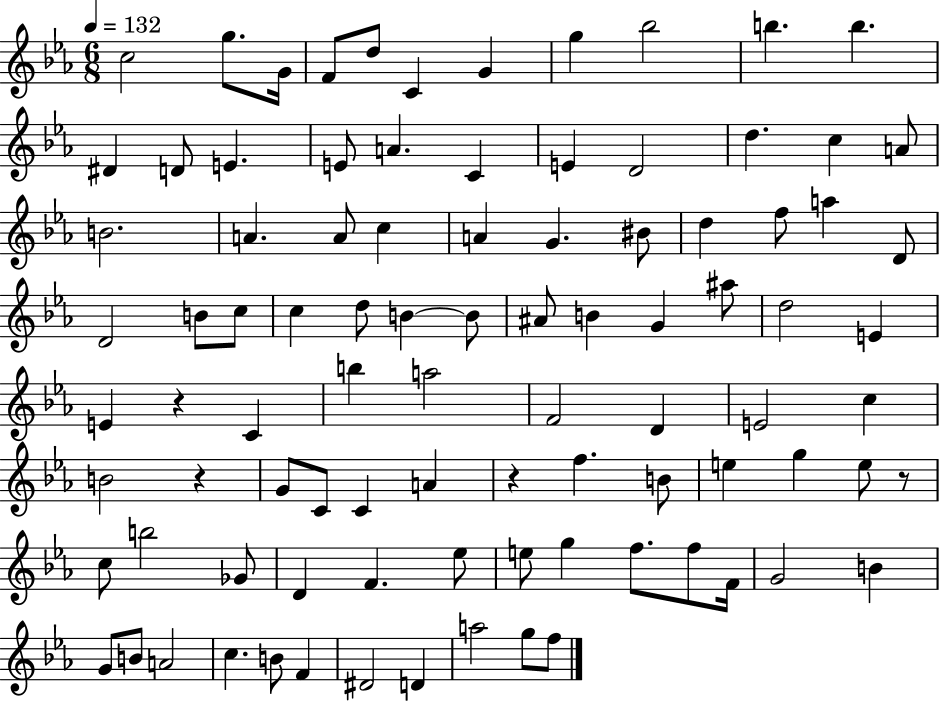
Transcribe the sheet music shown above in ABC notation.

X:1
T:
M:6/8
L:1/8
Q:1/4=132
K:Eb
c4 g3/2 G/2 | F d C2 G2 | g2 b4 | =b3 =b3 |
^D2 =D =E3 | =E =A3 C2 | =E2 D4 | d3 c2 =A |
=B6 | =A3 =A c2 | =A2 G3 ^B | d2 f =a2 D |
D4 =B c | c2 d =B2- =B | ^A =B2 G2 ^a | d4 =E2 |
=E2 z2 C2 | =b2 =a4 | F4 D2 | =E4 c2 |
=B4 z2 | G C C2 =A2 | z2 f3 =B | =e2 g2 =e z |
c =b4 _G | D2 F3 e | =e g2 f3/2 f F/2 | G4 =B2 |
G =B =A4 | c3 =B F2 | ^D4 =D2 | =a4 g f |]